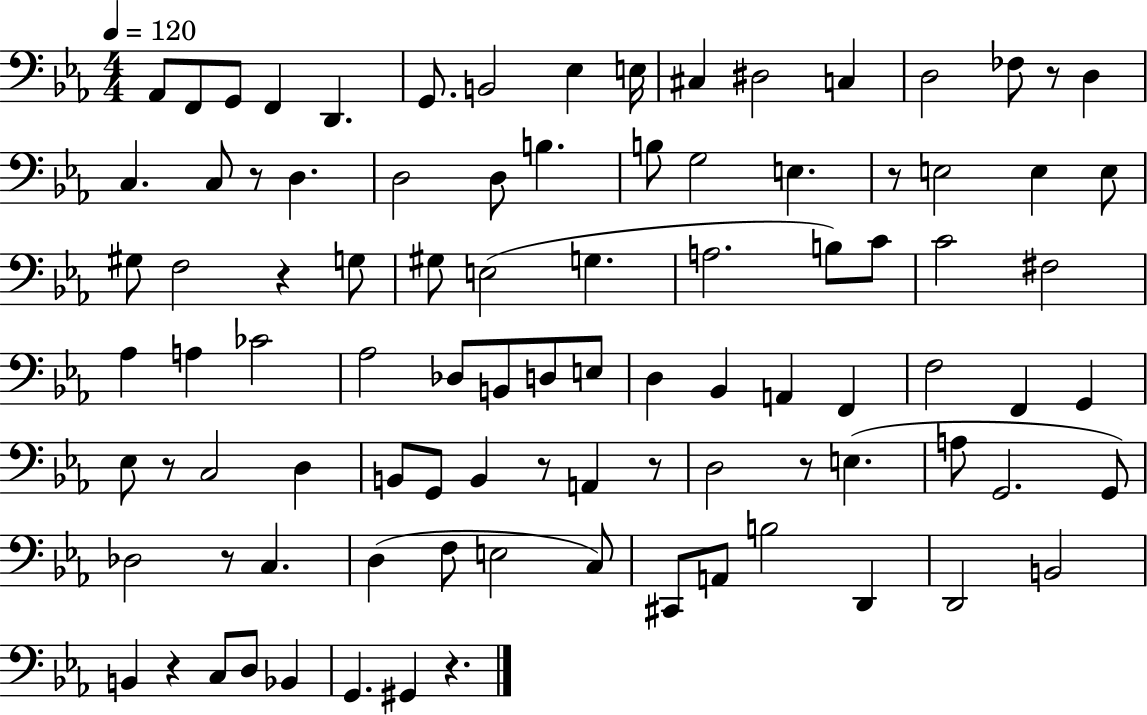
X:1
T:
M:4/4
L:1/8
Q:1/4=120
K:Eb clef=bass
A,, F,, G,, F,,2 D,,3 | G,,3/2 =B,,4 E,2 =E,/2 | ^C,2 ^D,4 =C,2 | D,4 _F, z D,2 |
C,3 C, z D,3 | D,4 D, =B,3 | =B, G,4 =E,3 | z =E,4 =E,2 =E, |
^G, F,4 z2 =G, | ^G, (=E,4 =G,3 | =A,6 =B,) C | C4 ^F,4 |
A,2 =A,2 _C4 | A,4 _D, =B,, =D, =E, | D,2 B,,2 =A,,2 F,,2 | F,4 F,,2 G,,2 |
E, z C,4 D,2 | =B,, G,, =B,,2 z =A,,2 z | D,4 z (=E,3 | =A, G,,6 G,,) |
_D,4 z C,3 | (D,2 F, =E,4 C,) | ^C,, =A,, =B,4 D,,2 | D,,4 =B,,4 |
=B,,2 z2 C, D, _B,,2 | G,,3 ^G,,2 z3 |]